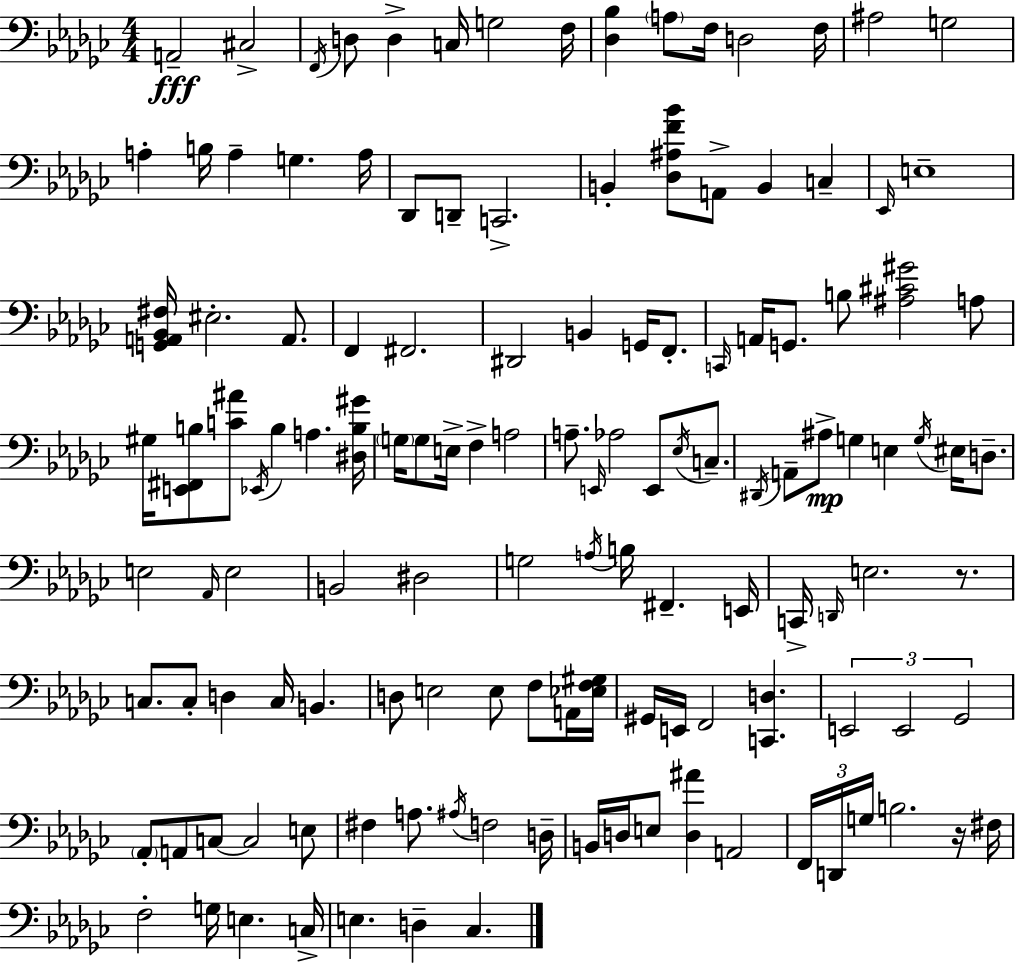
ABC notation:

X:1
T:
M:4/4
L:1/8
K:Ebm clef=bass
!fff!!tenuto!=A,,4 !accent!^C,4 | {/F,,/2} =D, !accent!=D,2 =C,/2 =G,4 F,/2 | [D,B,]2 =A, F,/2 =D,4 F,/2 | ^A,4 =G,4 |
.=A,2 =B,/2 !tenuto!=A,2 =G,3 =A,/2 | D,, !tenuto!=D,, !accent!=C,,6 | .=B,,2 [D,^A,F_B] !accent!=A,, =B,,2 !tenuto!=C,2 | {E,,/2} !tenuto!=E,8 |
[=G,,=A,,B,,^F,]/2 .^E,6 =A,,3/2 | F,,2 ^F,,6 | ^D,,4 =B,,2 =G,,/2 .F,,3/2 | {=C,,/2} =A,,/2 =G,,3/2 =B, [^A,^C^G]4 =A, |
^G,/2 [=E,,^F,,=B,] [=C^A] {/_E,,/2} =B,2 =A,3 [^D,=B,^G]/2 | =G,/2 =G, !accent!=E,/2 !accent!F,2 =A,4 | !tenuto!=A,3/2 {=E,,/2} _A,4 =E,, {/_E,/2} !tenuto!=C,3/2 | {/^D,,/2} !tenuto!=A,, !mp!!accent!^A, =G,2 =E,2 {/=G,/2} ^E,/2 !tenuto!=D,3/2 |
=E,4 {A,,/2} =E,4 | =B,,4 ^D,4 | =G,4 {/=A,/2} =B,/2 !tenuto!^F,,3 =E,,/2 | !accent!=C,,/2 {=D,,/2} =E,6 z3/2 |
=C,3/2 .=C, =D,2 =C,/2 =B,,3 | =D, =E,4 =E, F, =A,,/2 [_E,F,^G,]/2 | ^G,,/2 =E,,/2 F,,4 [=C,,=D,]3 | (3=E,,4 =E,,4 G,,4 |
.A,, =A,, =C,- =C,4 =E, | ^F,2 =A,3/2 {/^A,/2} =F,4 !tenuto!=D,/2 | =B,,/2 =D,/2 =E, [=D,^A]2 =A,,4 | (3F,,/2 =D,,/2 =G,/2 =B,6 z/2 ^F,/2 |
.F,4 =G,/2 =E,3 !accent!=C,/2 | =E,3 !tenuto!=D,2 C,3 |]